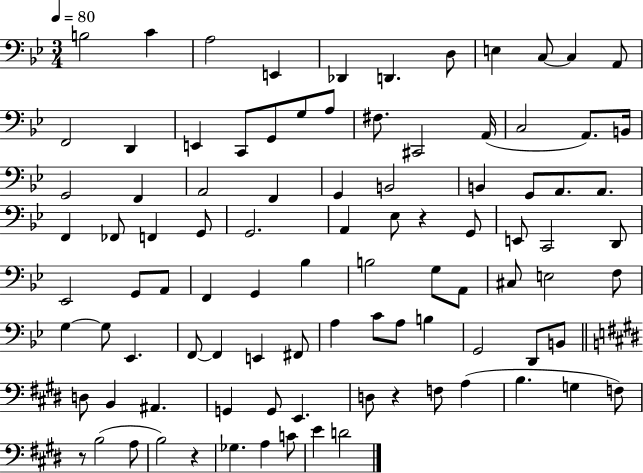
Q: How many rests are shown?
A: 4